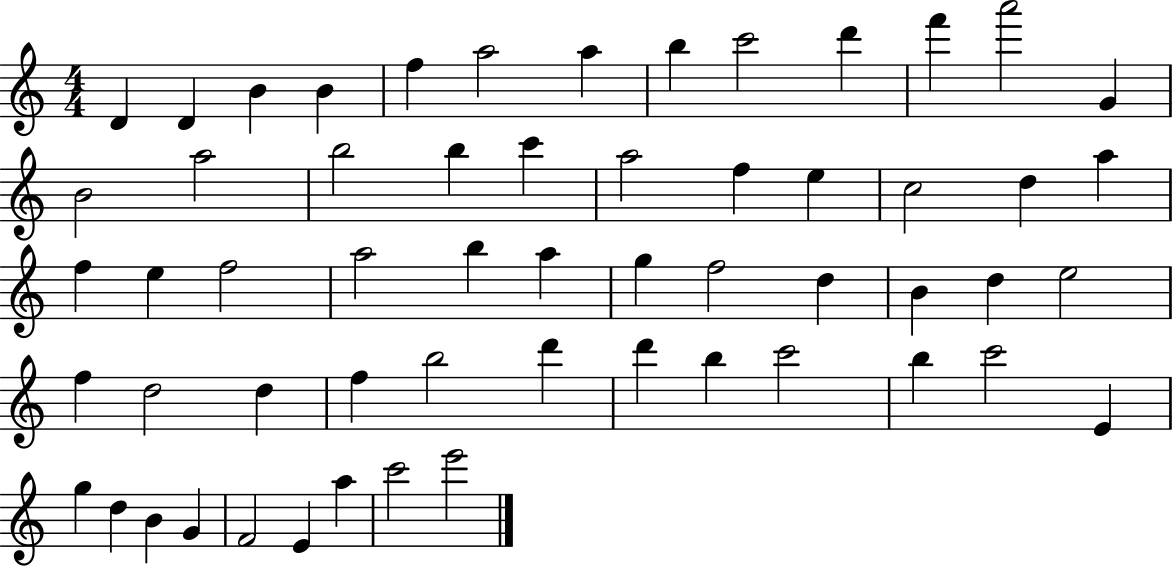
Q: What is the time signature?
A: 4/4